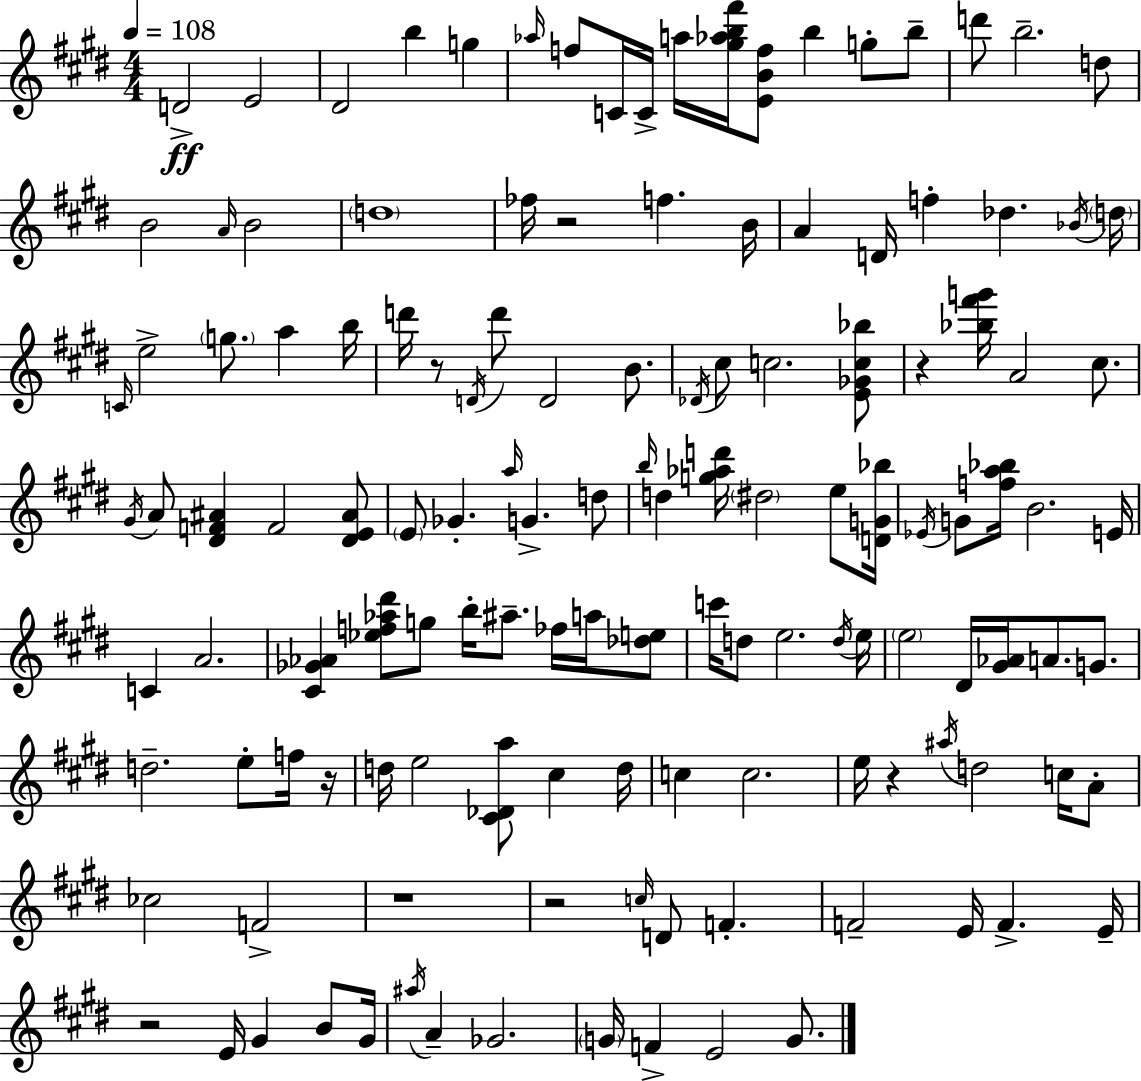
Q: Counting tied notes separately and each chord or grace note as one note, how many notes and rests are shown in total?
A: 132